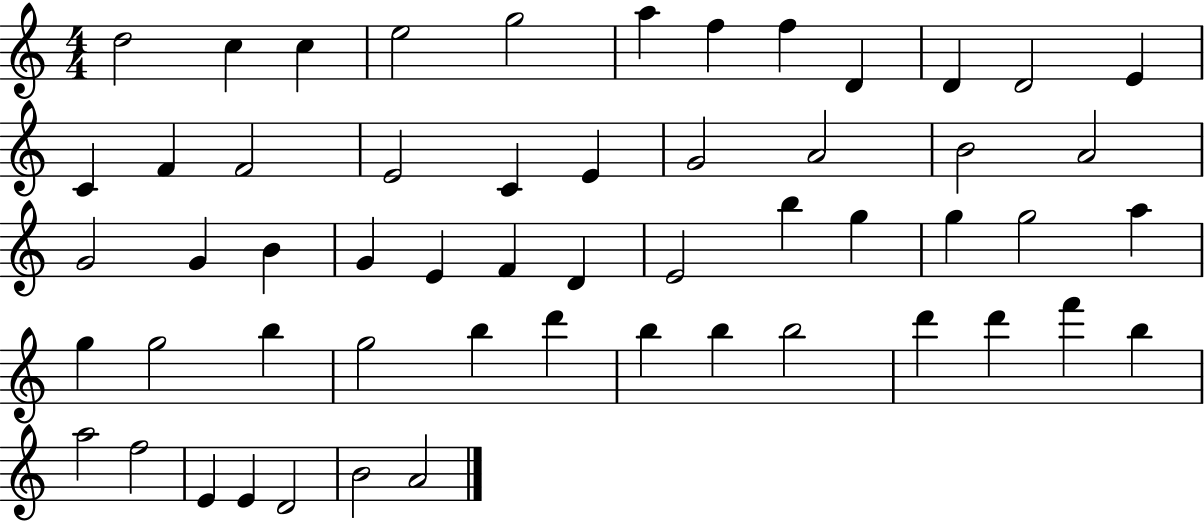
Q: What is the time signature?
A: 4/4